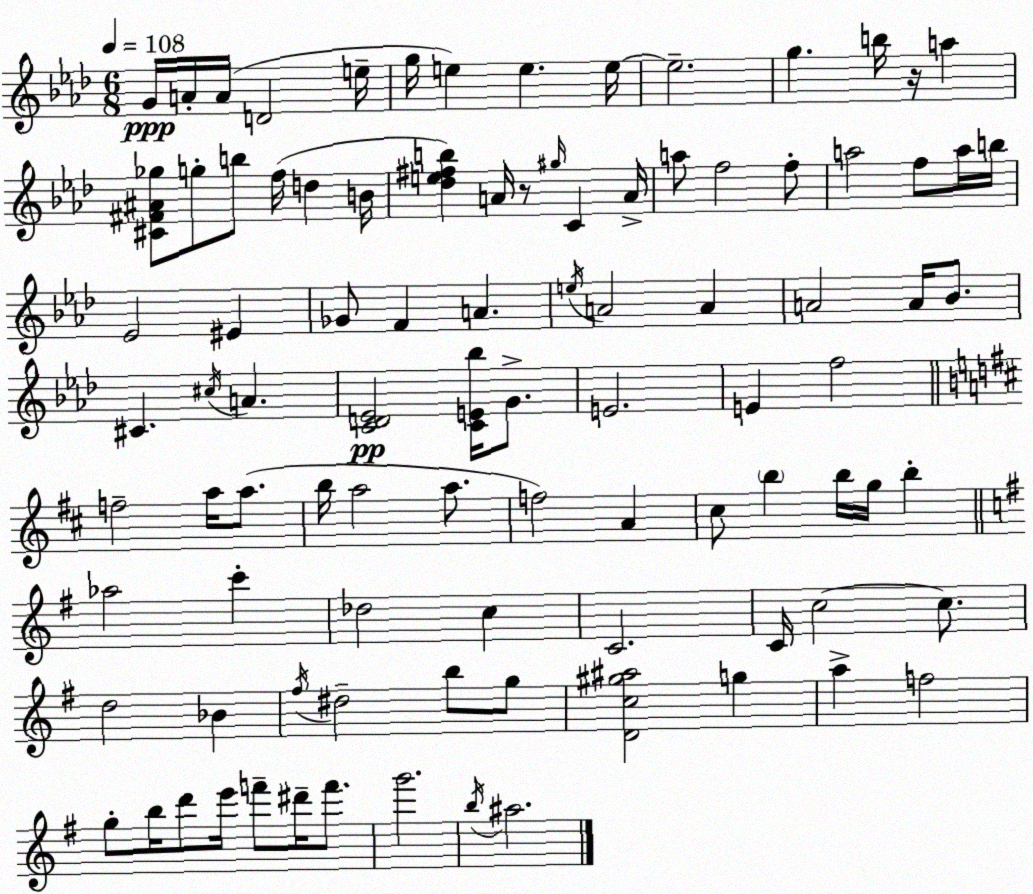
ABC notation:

X:1
T:
M:6/8
L:1/8
Q:1/4=108
K:Fm
!ppp!G/2 .=A/2 (=A/2 =D4 !tenuto!=e/2 | g/2 =e2) =e3 =e/2- | !tenuto!=e6 | g3 =b/2 z/2 =a2 |
[^C^F^A_g] .=g =b (=f/2 =d2 =B/2 | [d=e^f=b]2) =A/2 z {^g/2} C2 !accent!=A/2 | =a f4 .f | =a4 f =a/2 =b/2 |
E4 ^E2 | _G F2 =A3 | {/=e/2} =A4 =A2 | =A4 =A/2 B3/2 |
^C3 {/^c/2} =A3 | !pp![C=DE]4 [C=Eb]/2 !accent!G3/2 | =E6 | =E2 f4 ||
K:Bm
!tenuto!=f4 a/2 (a3/2 | b/2 a4 a3/2 | =f4) A2 | c b2 b/2 g/2 .b2 ||
K:G
_a4 .c'2 | _d4 c2 | C6 | C/2 c4- c3/2 |
d4 _B2 | {/f/2} !tenuto!^d4 b g | [Dc^g^a]4 =g2 | !accent!a2 =f4 |
.g b/2 d' e'/2 !tenuto!=f' !tenuto!^d'/2 =f'3/2 | g'6 | {/b/2} ^a6 |]